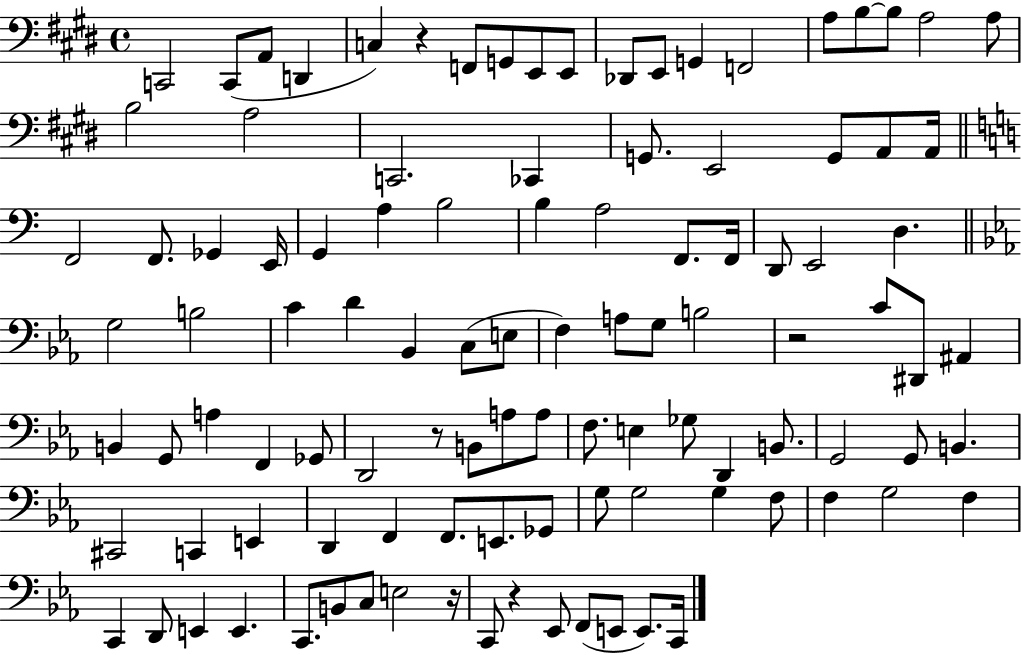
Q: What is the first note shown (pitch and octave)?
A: C2